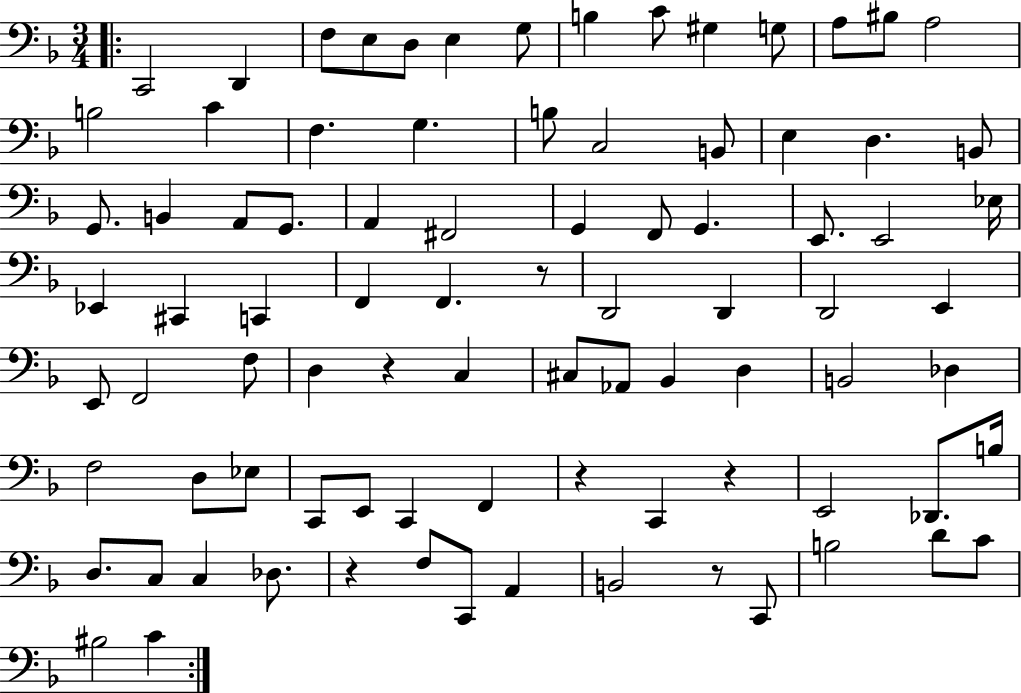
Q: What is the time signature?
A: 3/4